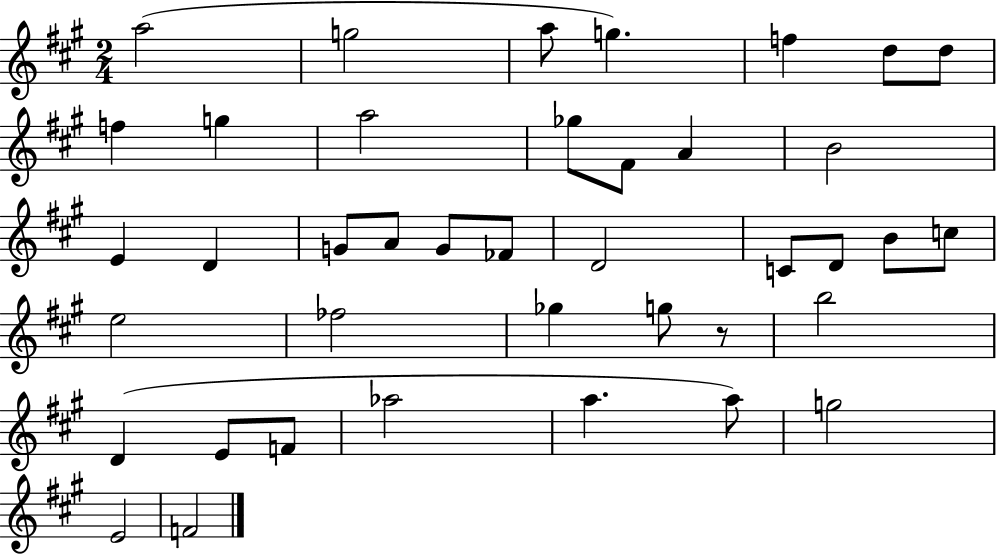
A5/h G5/h A5/e G5/q. F5/q D5/e D5/e F5/q G5/q A5/h Gb5/e F#4/e A4/q B4/h E4/q D4/q G4/e A4/e G4/e Fb4/e D4/h C4/e D4/e B4/e C5/e E5/h Fb5/h Gb5/q G5/e R/e B5/h D4/q E4/e F4/e Ab5/h A5/q. A5/e G5/h E4/h F4/h